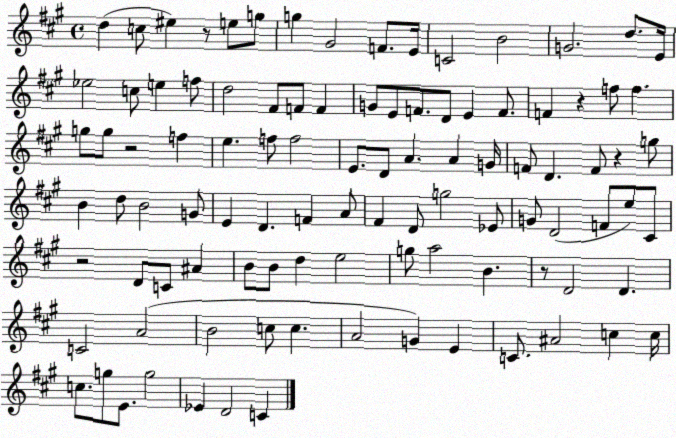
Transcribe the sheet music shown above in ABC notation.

X:1
T:
M:C
L:1/8
K:A
(d2 =c ^e2) z =e =g | =g2 ^G4 =F3/2 E/2 | =C4 B4 | =G6 d3/2 E/2 |
_e4 =c =e2 =f | d4 F =F =F2 | =G E =F3/2 D E2 =F3/2 | =F2 z2 =f =f3 |
=g =g z4 =f2 | e3 =f =f4 | E3/2 D A3 A2 =G/2 | =F D3 =F z2 =g |
B2 d B4 =G | E2 D3 =F2 A | F2 D =g4 _E | =G (D4 =F e) C |
z4 D =C ^A2 | B B d2 e4 | =g a4 B3 | z D4 D3 |
=C4 (A4 | B4 =c =c3 | A4 =G2) E2 | =C3/2 ^A4 =c2 =c/2 |
=c3/2 =g E3/2 =g4 | _E2 D4 =C2 |]